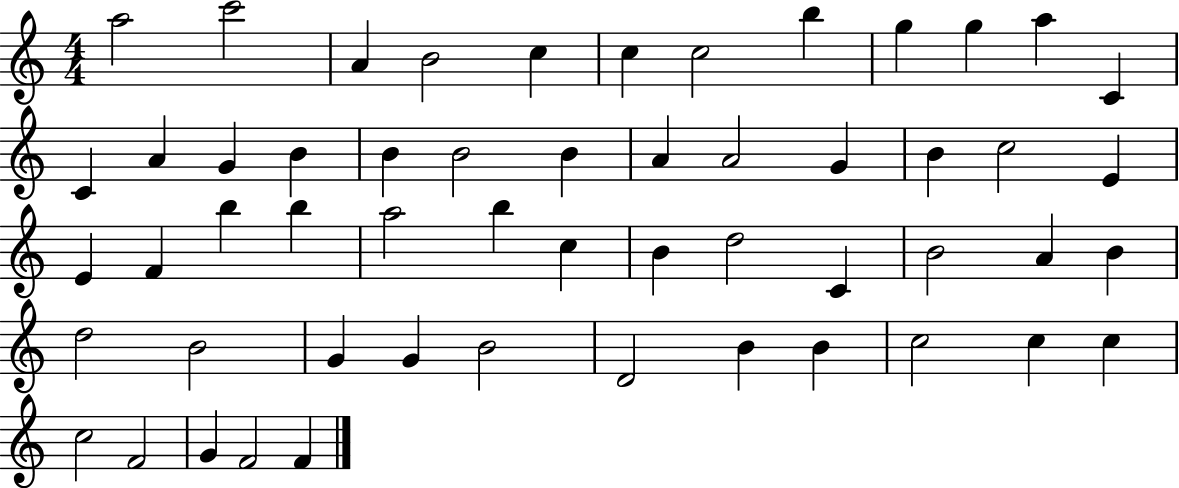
X:1
T:
M:4/4
L:1/8
K:C
a4 c'4 | A2 B4 c2 | c2 c4 b2 | g2 g2 a2 C2 |
C2 A2 G2 B2 | B2 B4 B2 | A2 A4 G2 | B2 c4 E2 |
E2 F2 b2 b2 | a4 b2 c2 | B2 d4 C2 | B4 A2 B2 |
d4 B4 | G2 G2 B4 | D4 B2 B2 | c4 c2 c2 |
c4 F4 | G2 F4 F2 |]